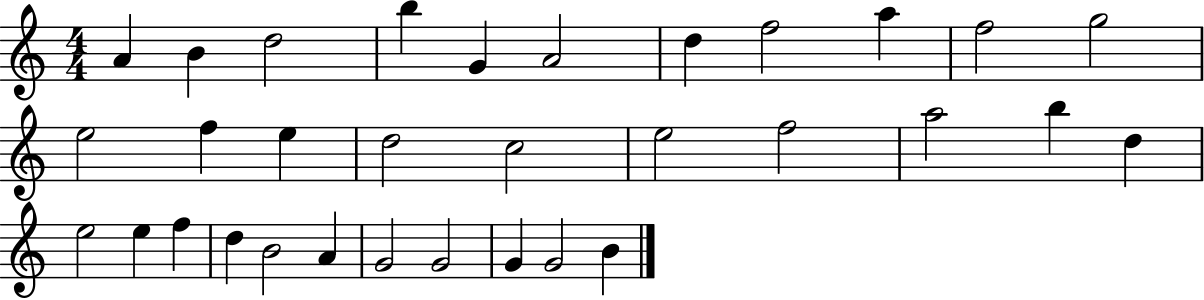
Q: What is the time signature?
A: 4/4